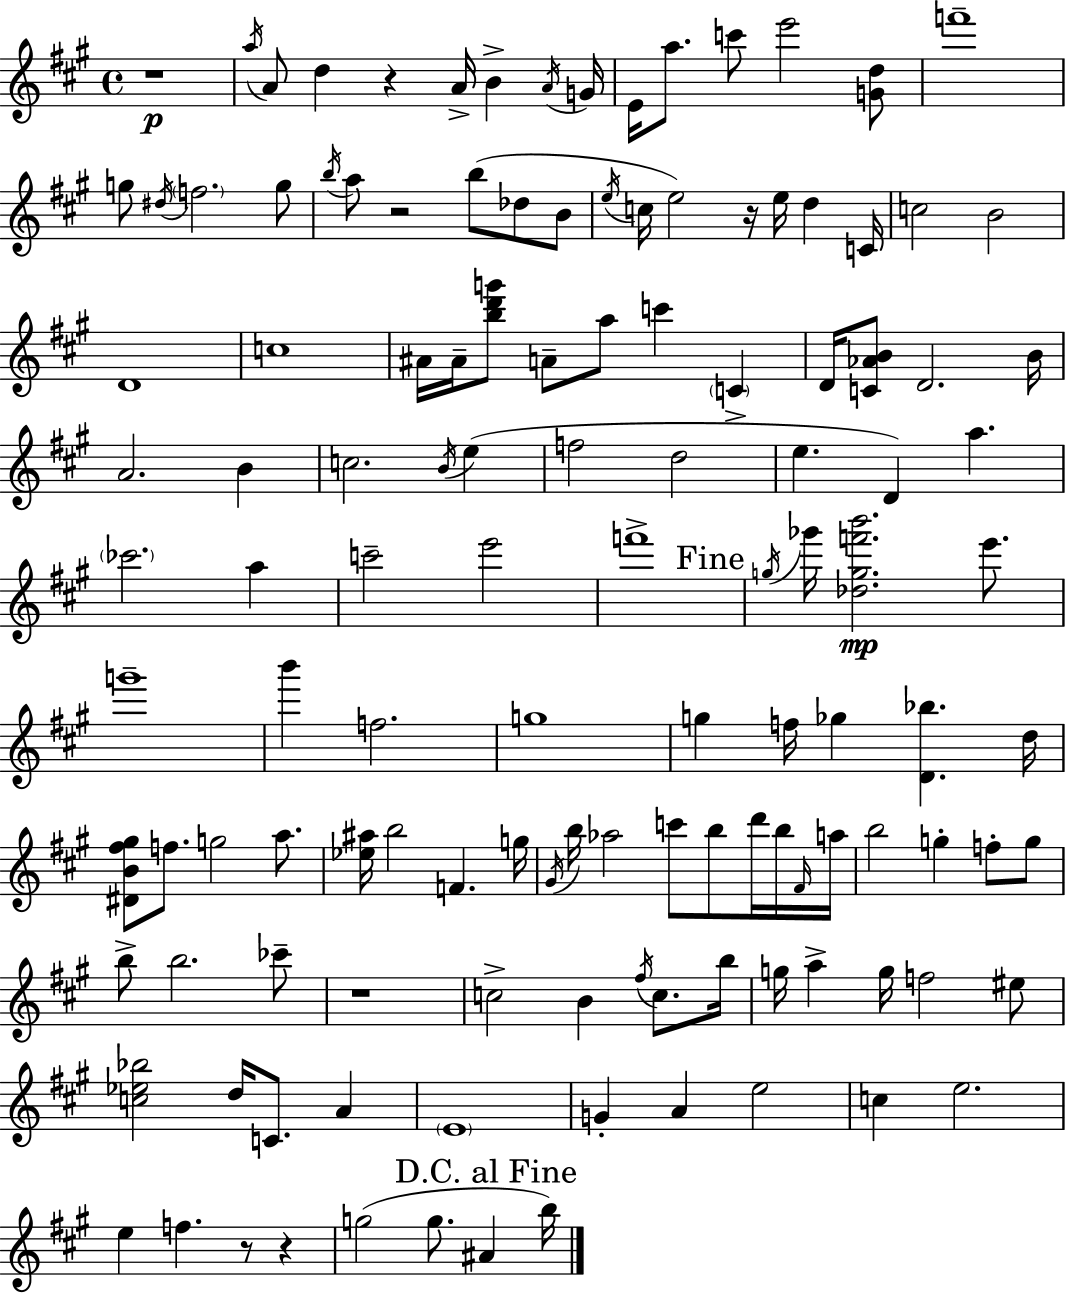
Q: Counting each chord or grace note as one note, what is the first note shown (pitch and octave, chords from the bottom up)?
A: A5